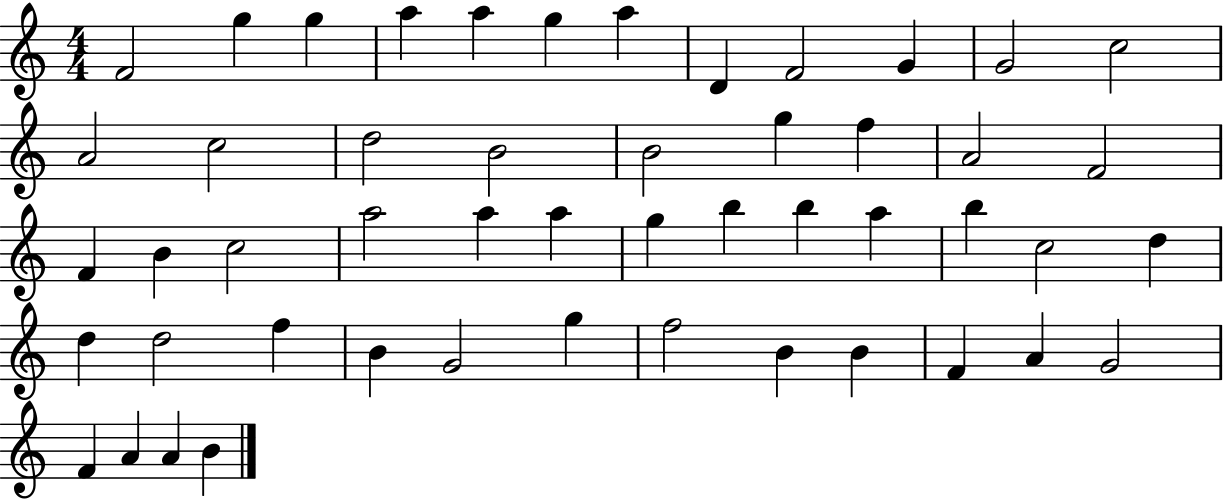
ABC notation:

X:1
T:
M:4/4
L:1/8
K:C
F4 g2 g2 | a2 a2 g2 a2 | D2 F4 G2 | G4 c4 |
A4 c4 | d4 B4 | B4 g2 f2 | A4 F4 |
F2 B2 c4 | a4 a2 a2 | g2 b2 b2 a2 | b2 c4 d2 |
d2 d4 f2 | B2 G4 g2 | f4 B2 B2 | F2 A2 G4 |
F2 A2 A2 B2 |]